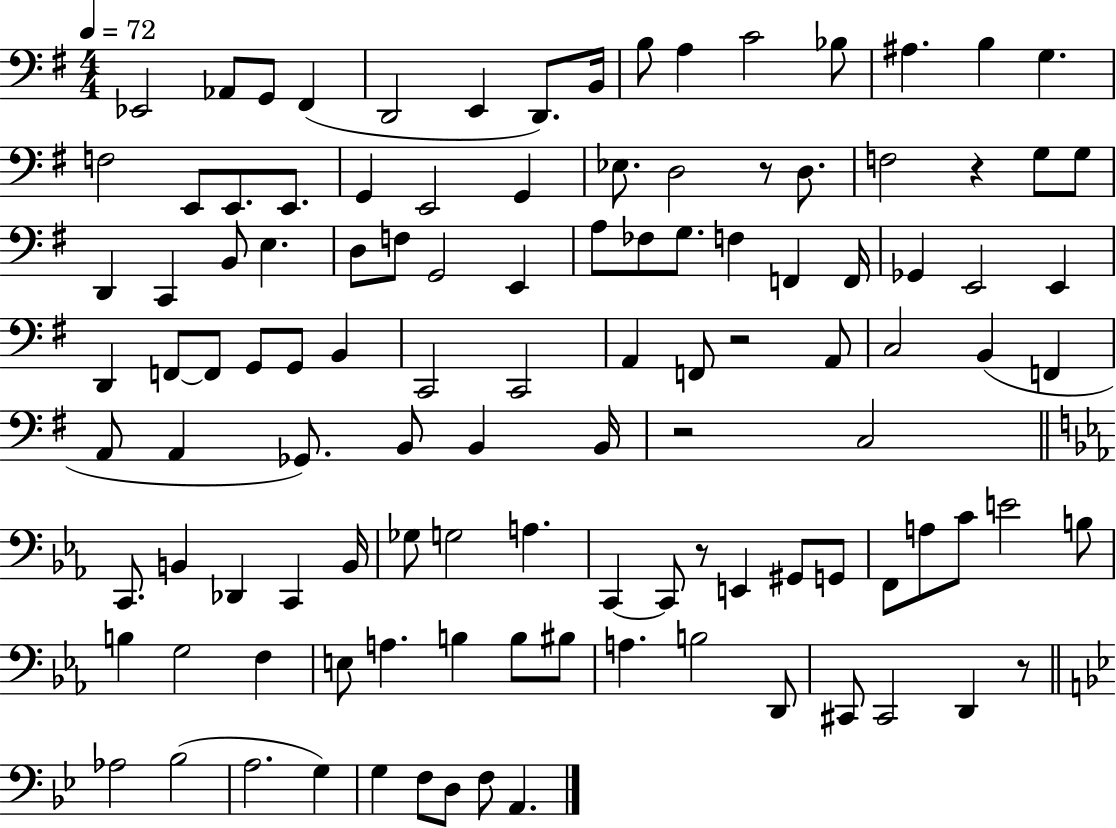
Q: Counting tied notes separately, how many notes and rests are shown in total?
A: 113